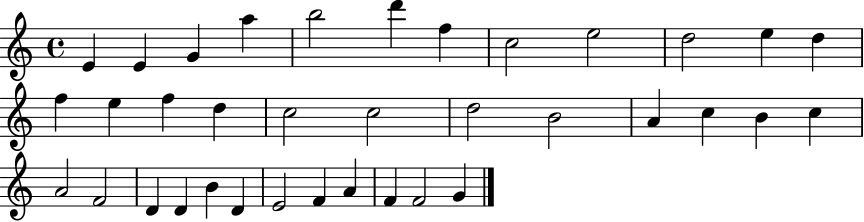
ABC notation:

X:1
T:
M:C
L:1/8
K:C
E2 E2 G2 a2 | b4 d'2 f2 | c4 e4 | d4 e2 d2 |
f2 e2 f2 d2 | c4 c4 | d4 B4 | A2 c2 B2 c2 |
A4 F4 | D2 D2 B2 D2 | E4 F2 A2 | F2 F4 G2 |]